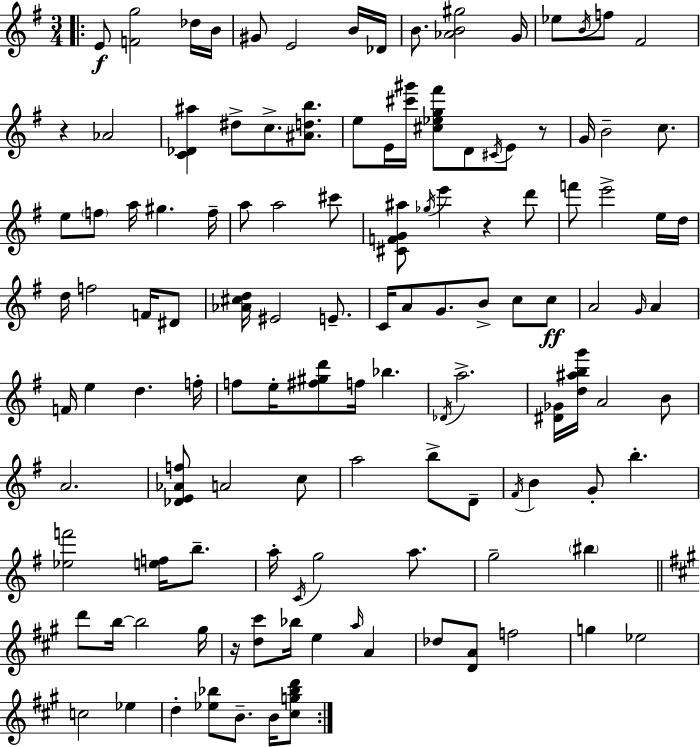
{
  \clef treble
  \numericTimeSignature
  \time 3/4
  \key e \minor
  \repeat volta 2 { \bar ".|:" e'8\f <f' g''>2 des''16 b'16 | gis'8 e'2 b'16 des'16 | b'8. <aes' b' gis''>2 g'16 | ees''8 \acciaccatura { b'16 } f''8 fis'2 | \break r4 aes'2 | <c' des' ais''>4 dis''8-> c''8.-> <ais' d'' b''>8. | e''8 e'16 <cis''' gis'''>16 <cis'' ees'' g'' fis'''>8 d'8 \acciaccatura { cis'16 } e'8 r8 | g'16 b'2-- c''8. | \break e''8 \parenthesize f''8 a''16 gis''4. f''16-- | a''8 a''2 cis'''8 | <cis' f' g' ais''>8 \acciaccatura { ges''16 } e'''4 r4 d'''8 | f'''8 e'''2-> e''16 d''16 | \break d''16 f''2 f'16 dis'8 | <aes' cis'' d''>16 eis'2 e'8.-- | c'16 a'8 g'8. b'8-> c''8 c''8\ff | a'2 \grace { g'16 } a'4 | \break f'16 e''4 d''4. f''16-. | f''8 e''16-. <fis'' gis'' d'''>8 f''16 bes''4. | \acciaccatura { des'16 } a''2.-> | <dis' ges'>16 <d'' ais'' b'' g'''>16 a'2 b'8 | \break a'2. | <des' e' aes' f''>8 a'2 c''8 | a''2 b''8-> d'8-- | \acciaccatura { fis'16 } b'4 g'8-. b''4.-. | \break <ees'' f'''>2 <e'' f''>16 b''8.-- | a''16-. \acciaccatura { c'16 } g''2 a''8. | g''2-- \parenthesize bis''4 | \bar "||" \break \key a \major d'''8 b''16~ b''2 gis''16 | r16 <d'' cis'''>8 bes''16 e''4 \grace { a''16 } a'4 | des''8 <d' a'>8 f''2 | g''4 ees''2 | \break c''2 ees''4 | d''4-. <ees'' bes''>8 b'8.-- b'16 <cis'' g'' bes'' d'''>8 | }
}